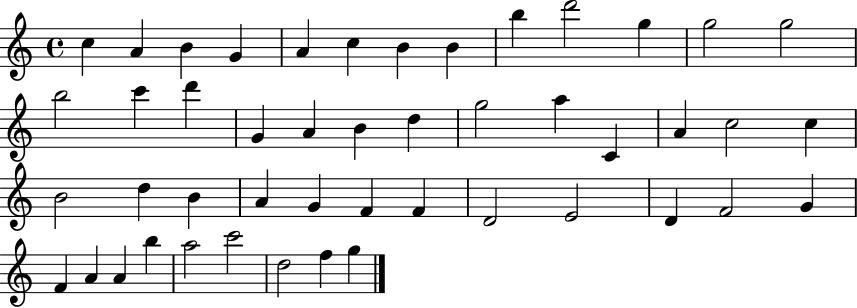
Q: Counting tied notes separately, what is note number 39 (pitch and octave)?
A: F4